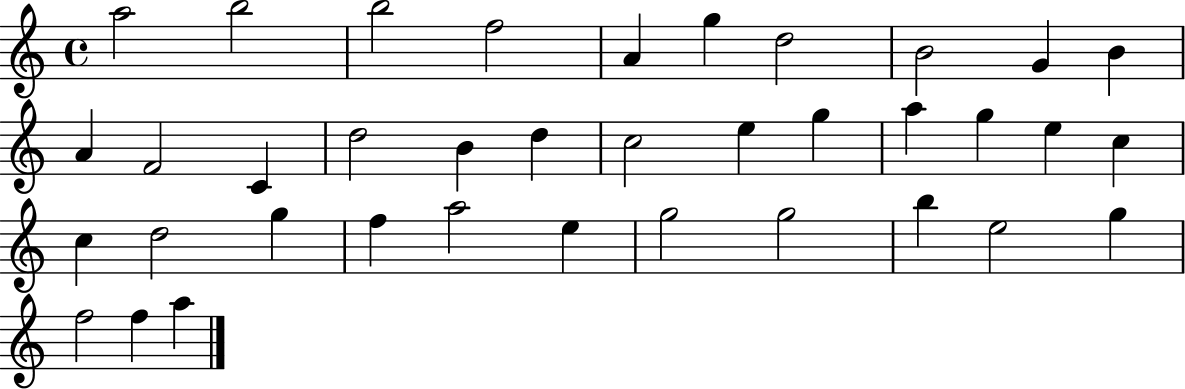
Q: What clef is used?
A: treble